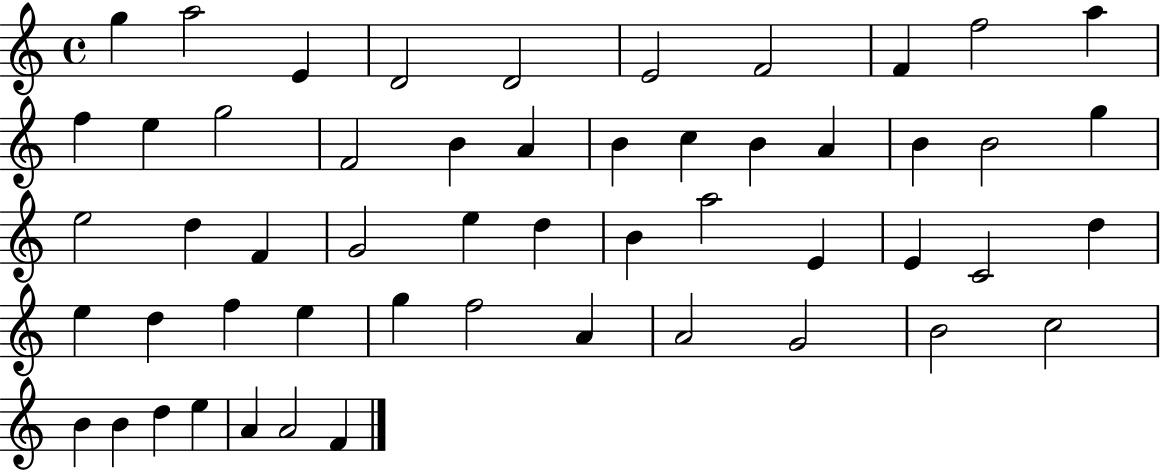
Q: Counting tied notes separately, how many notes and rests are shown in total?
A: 53